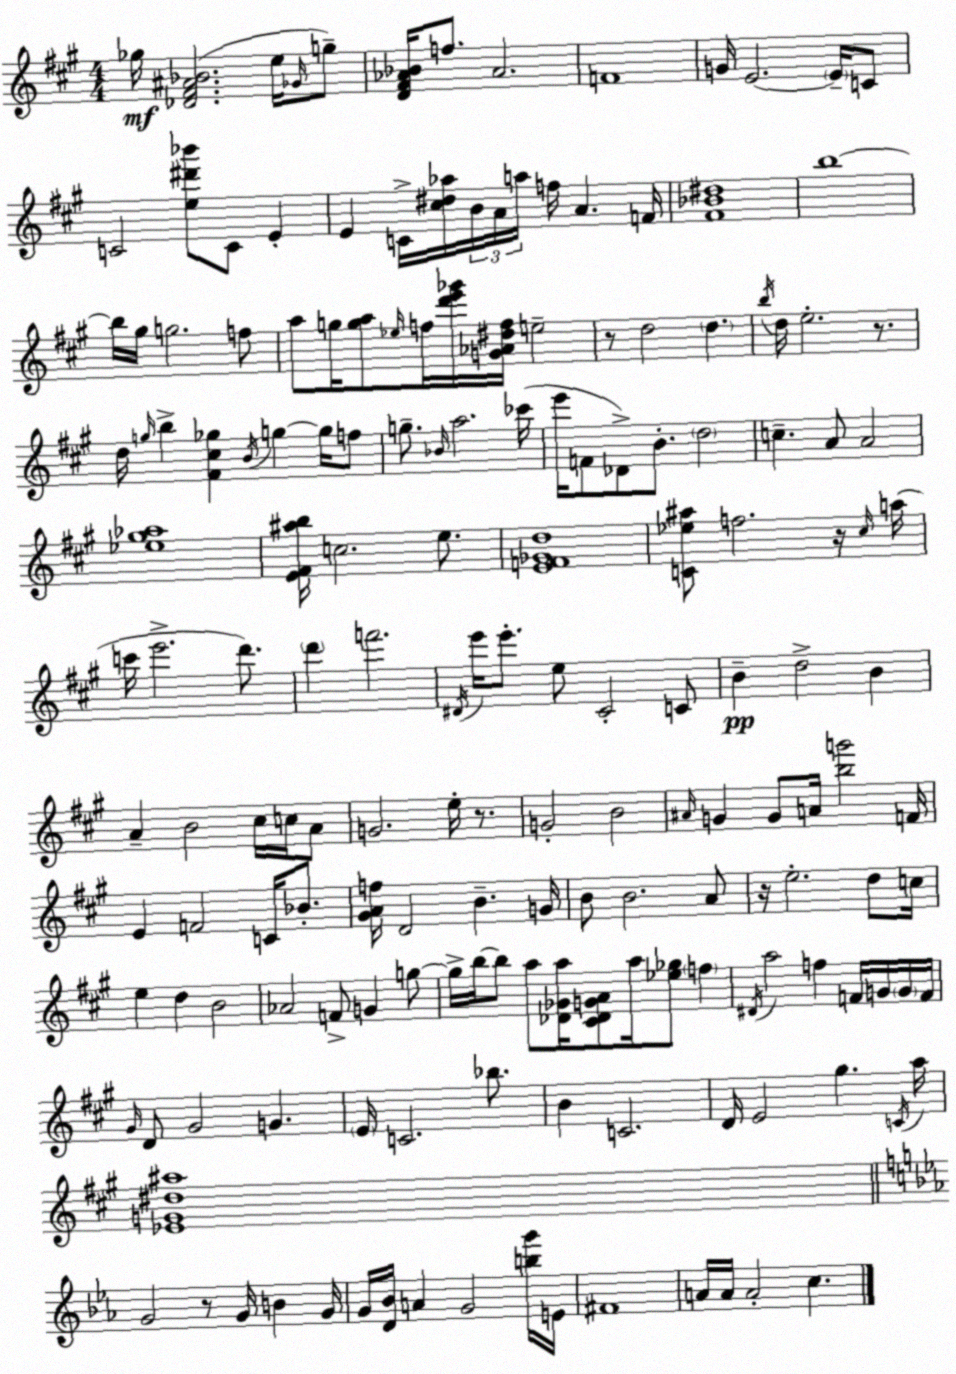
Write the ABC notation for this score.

X:1
T:
M:4/4
L:1/8
K:A
!mf!_g/2 ([_DF^A_B]6 e/2 {_G/2} !tenuto!=g) | [DF_A_B]/2 =f3/2 _A6 | =F8 | =G/2 E6- !tenuto!E/2 =C |
=C4 [e^d'_b'] =C .E2 | E2 !accent!=C/2 [^c^d_a]/2 (3B/2 =A/2 =a/2 =f/2 =A3 =F/2 | [F_B^d]8 | b8- |
b/2 g/2 =g6 =f | a =g/2 [=ga] {_e/2} =f/2 [d'=e'_g']/2 [=G_A^d=f]/2 !tenuto!=e4 | z d4 d3 | {/b/2} d/2 .e6 z3/2 |
d/2 {=g/2} !accent!b2 [Fc_g]2 {/B/2} =g2- =g/2 =f | !tenuto!=g3/2 {_B/2} a6 (_c'/2 | e'/2 =F !accent!_D) .B3/2 =d4 | !tenuto!=c3 A A4 |
[_eg_a]8 | [EF^ab]/2 =c6 e3/2 | [E=F_Gd]8 | [=C_e^a] =f6 z/2 {^c/2} (=a/2 |
=c'/2 !accent!e'6 d'3/2) | d'2 =f'6 | {/^D/2} e'/2 .e'3/2 e .C4 =C | !pp!!tenuto!B2 !accent!d4 B2 |
!tenuto!A2 B4 c/2 =c/2 A | =G6 .e/2 z3/2 | .=G4 B4 | {^A/2} =G2 =G =A/2 [b=g']4 =F/2 |
E2 =F4 =C/2 ._B3/2 | [GA=f]/2 D4 !tenuto!B3 =G/2 | B B6 A | z/2 .e6 d =c/2 |
e2 d2 B4 | _A4 !accent!=F =G2 =g- | !accent!=g/2 b/2- b a [_D_Ga]/2 [C_D=GA] a/2 [_e_g] =f2 | {/^D/2} a4 =f2 =F/2 =G/2 =G/2 =F/2 |
{G/2} D G4 =G3 | E/2 =C6 _b3/2 | B2 =C6 | D/2 E4 g3 {/=C/2} a/2 |
[_E=G^d^a]8 ||
K:Cm
G4 z G/2 =B2 G/2 | G/2 [DB]/2 =A2 G4 [=bg']/2 =E/2 | ^F8 | =A/2 =A/2 .=A4 c3 |]